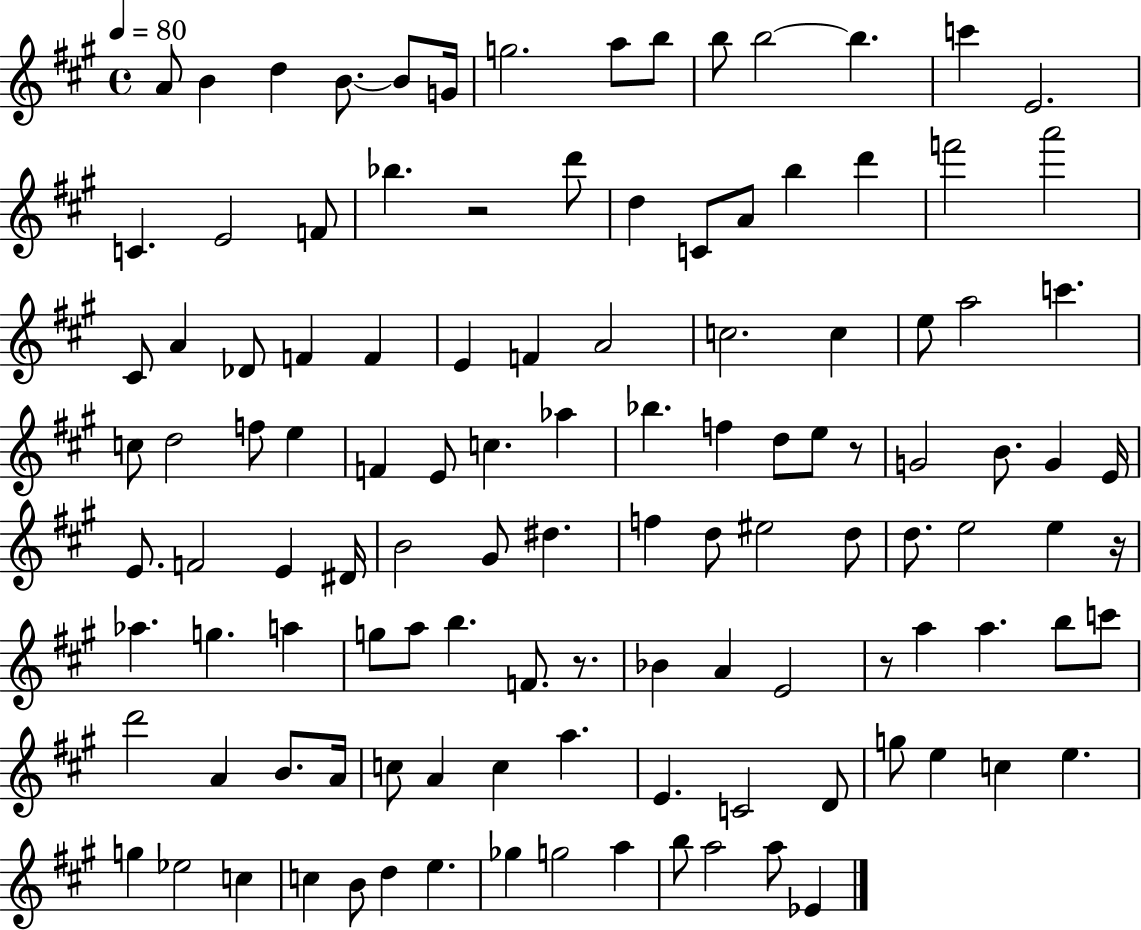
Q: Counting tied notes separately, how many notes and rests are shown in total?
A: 117